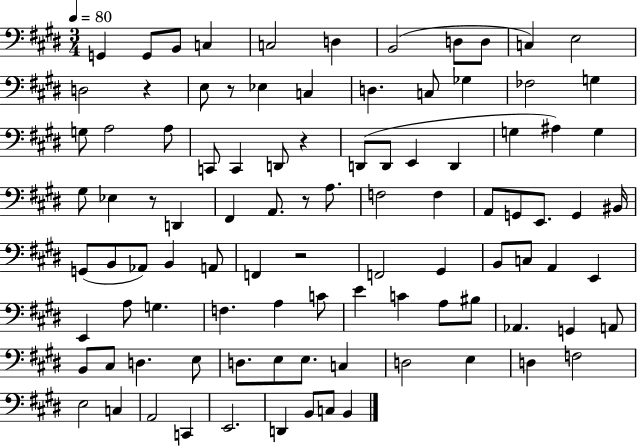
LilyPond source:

{
  \clef bass
  \numericTimeSignature
  \time 3/4
  \key e \major
  \tempo 4 = 80
  g,4 g,8 b,8 c4 | c2 d4 | b,2( d8 d8 | c4) e2 | \break d2 r4 | e8 r8 ees4 c4 | d4. c8 ges4 | fes2 g4 | \break g8 a2 a8 | c,8 c,4 d,8 r4 | d,8( d,8 e,4 d,4 | g4 ais4) g4 | \break gis8 ees4 r8 d,4 | fis,4 a,8. r8 a8. | f2 f4 | a,8 g,8 e,8. g,4 bis,16 | \break g,8( b,8 aes,8) b,4 a,8 | f,4 r2 | f,2 gis,4 | b,8 c8 a,4 e,4 | \break e,4 a8 g4. | f4. a4 c'8 | e'4 c'4 a8 bis8 | aes,4. g,4 a,8 | \break b,8 cis8 d4. e8 | d8. e8 e8. c4 | d2 e4 | d4 f2 | \break e2 c4 | a,2 c,4 | e,2. | d,4 b,8 c8 b,4 | \break \bar "|."
}